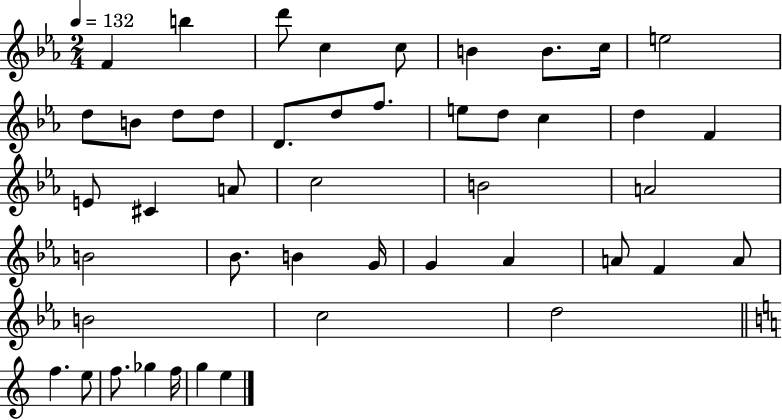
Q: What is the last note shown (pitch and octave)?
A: E5